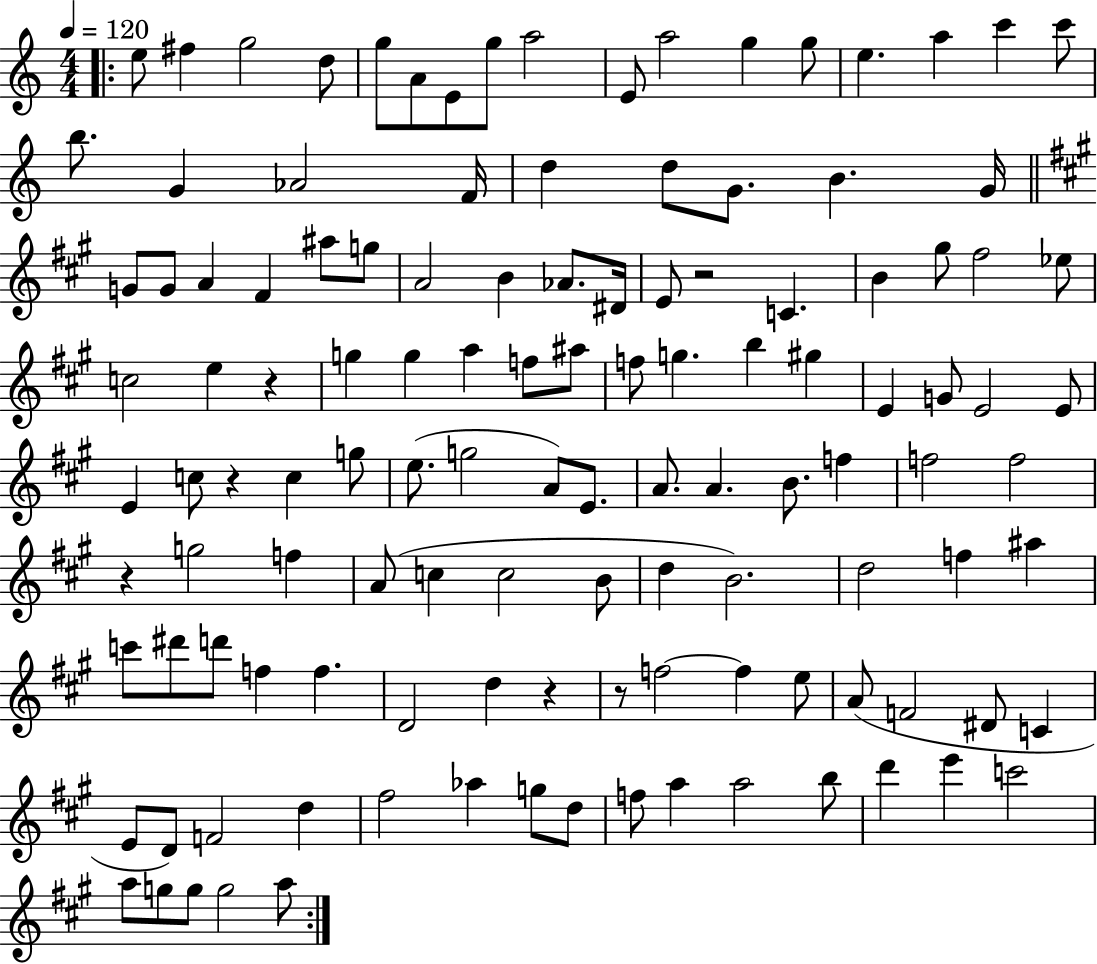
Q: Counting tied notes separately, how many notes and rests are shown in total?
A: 122